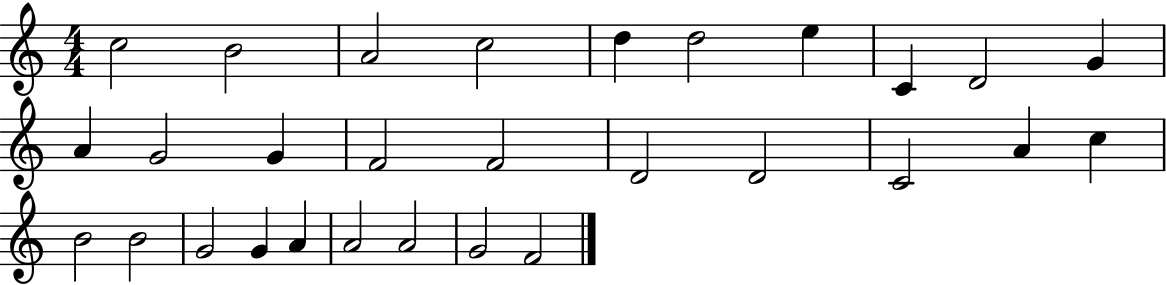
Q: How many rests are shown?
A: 0